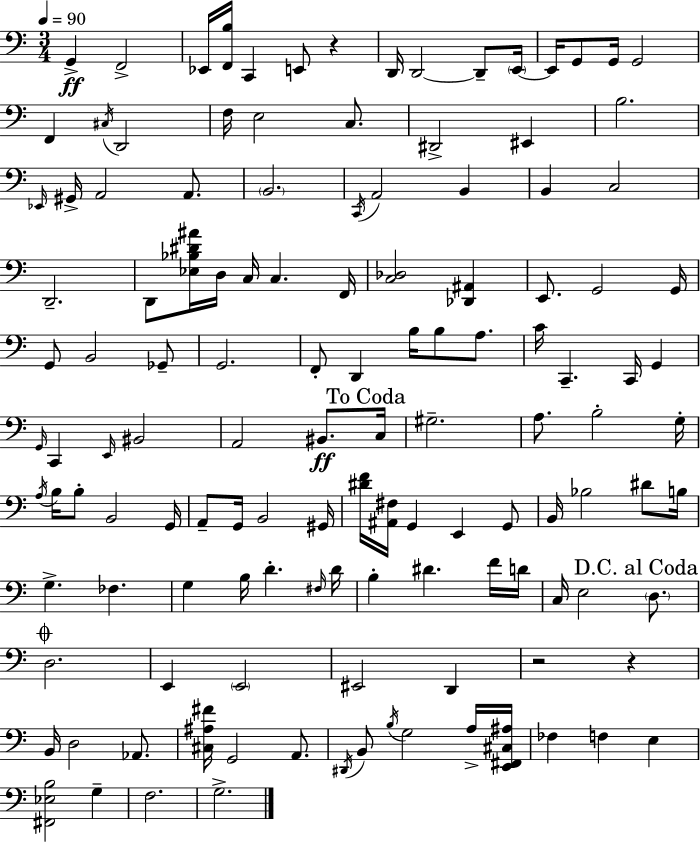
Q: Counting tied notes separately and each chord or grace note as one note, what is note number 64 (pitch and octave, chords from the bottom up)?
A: B#2